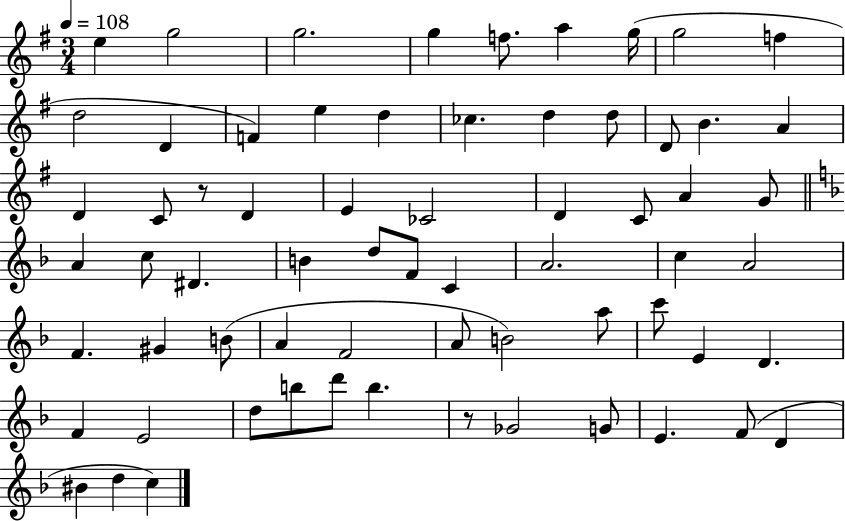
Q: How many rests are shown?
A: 2